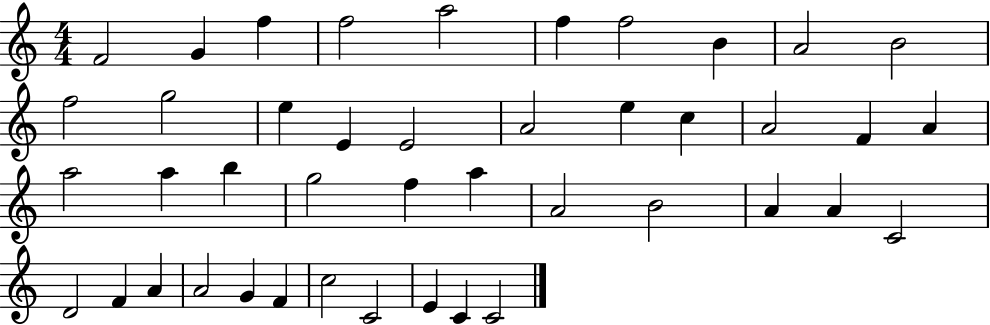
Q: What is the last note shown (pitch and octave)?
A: C4